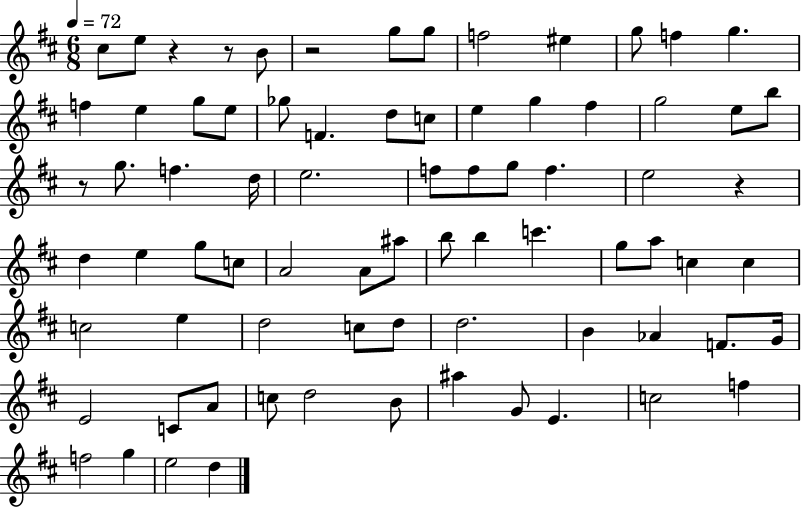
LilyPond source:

{
  \clef treble
  \numericTimeSignature
  \time 6/8
  \key d \major
  \tempo 4 = 72
  cis''8 e''8 r4 r8 b'8 | r2 g''8 g''8 | f''2 eis''4 | g''8 f''4 g''4. | \break f''4 e''4 g''8 e''8 | ges''8 f'4. d''8 c''8 | e''4 g''4 fis''4 | g''2 e''8 b''8 | \break r8 g''8. f''4. d''16 | e''2. | f''8 f''8 g''8 f''4. | e''2 r4 | \break d''4 e''4 g''8 c''8 | a'2 a'8 ais''8 | b''8 b''4 c'''4. | g''8 a''8 c''4 c''4 | \break c''2 e''4 | d''2 c''8 d''8 | d''2. | b'4 aes'4 f'8. g'16 | \break e'2 c'8 a'8 | c''8 d''2 b'8 | ais''4 g'8 e'4. | c''2 f''4 | \break f''2 g''4 | e''2 d''4 | \bar "|."
}